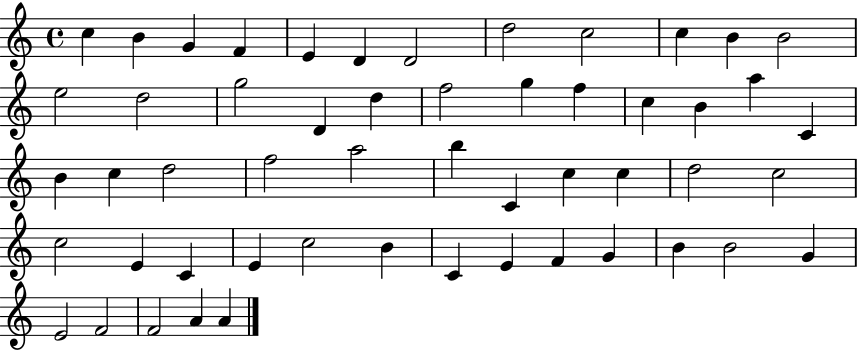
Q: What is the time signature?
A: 4/4